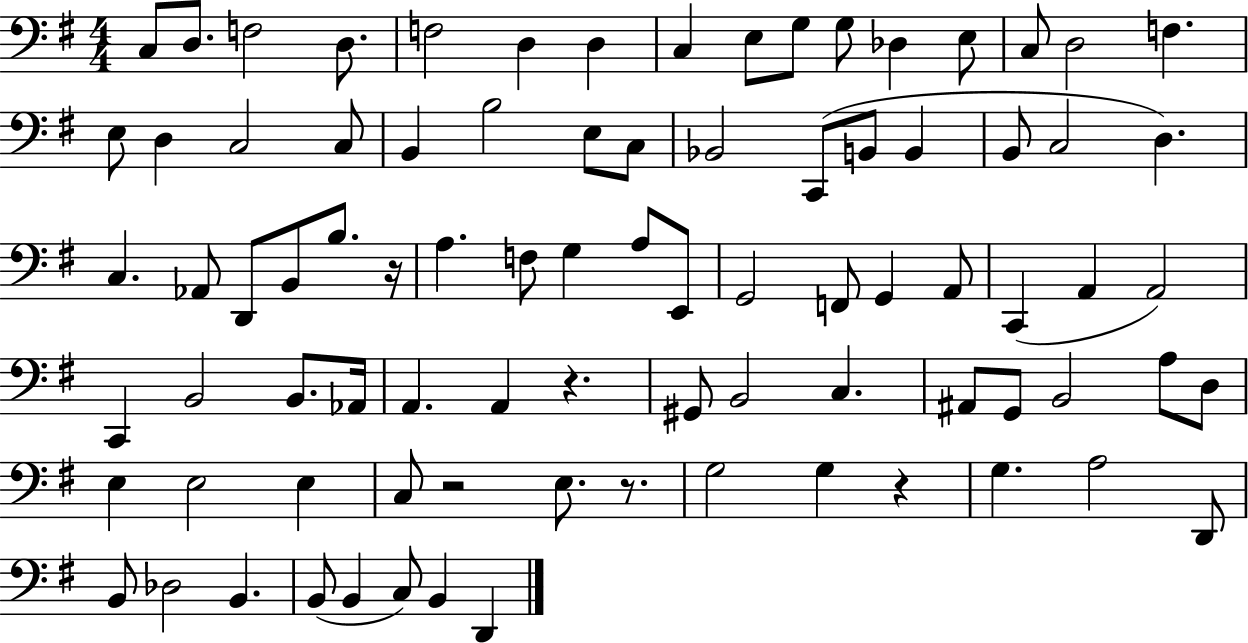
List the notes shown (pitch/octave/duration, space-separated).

C3/e D3/e. F3/h D3/e. F3/h D3/q D3/q C3/q E3/e G3/e G3/e Db3/q E3/e C3/e D3/h F3/q. E3/e D3/q C3/h C3/e B2/q B3/h E3/e C3/e Bb2/h C2/e B2/e B2/q B2/e C3/h D3/q. C3/q. Ab2/e D2/e B2/e B3/e. R/s A3/q. F3/e G3/q A3/e E2/e G2/h F2/e G2/q A2/e C2/q A2/q A2/h C2/q B2/h B2/e. Ab2/s A2/q. A2/q R/q. G#2/e B2/h C3/q. A#2/e G2/e B2/h A3/e D3/e E3/q E3/h E3/q C3/e R/h E3/e. R/e. G3/h G3/q R/q G3/q. A3/h D2/e B2/e Db3/h B2/q. B2/e B2/q C3/e B2/q D2/q